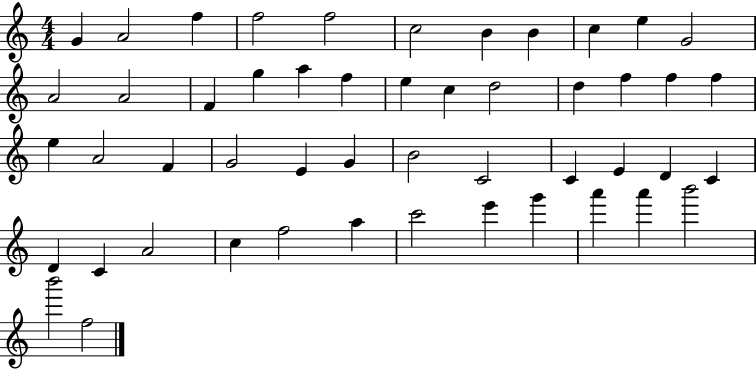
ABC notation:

X:1
T:
M:4/4
L:1/8
K:C
G2 A4 f2 | f4 f4 | c4 B2 B2 | c2 e2 G4 |
A4 A4 | F2 g2 a2 f2 | e2 c2 d4 | d2 f2 f2 f2 |
e2 A4 F2 | G4 E2 G2 | B4 C4 | C2 E2 D2 C2 |
D2 C2 A4 | c2 f4 a2 | c'4 e'2 g'2 | a'2 a'2 b'4 |
b'4 f4 |]